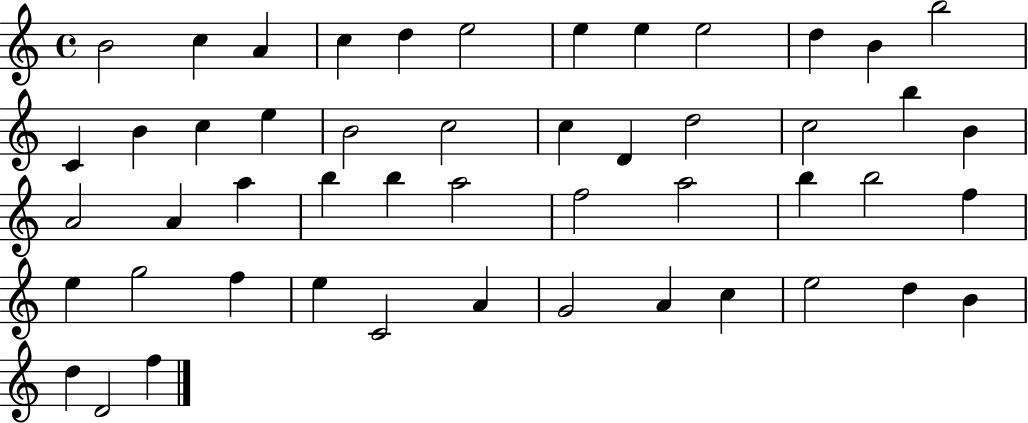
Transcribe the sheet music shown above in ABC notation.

X:1
T:
M:C
L:1/8
K:C
B4 c2 A2 | c2 d2 e4 | e2 e2 e4 | d2 B2 b4 |
C2 B2 c2 e2 | B4 c4 | c2 D2 d4 | c4 b2 B2 |
A4 A2 a2 | b2 b2 a4 | f4 a4 | b2 b4 f2 |
e2 g4 f2 | e2 C4 A2 | G4 A2 c2 | e4 d2 B2 |
d2 D4 f2 |]